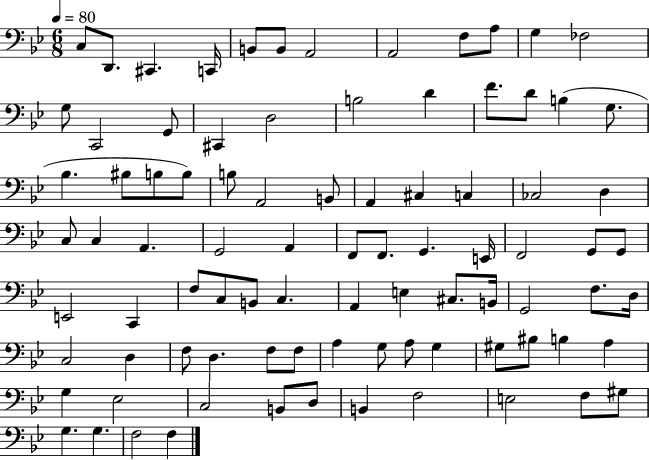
X:1
T:
M:6/8
L:1/8
Q:1/4=80
K:Bb clef=bass
C, D,,3/2 ^C,,3 =C,,/2 | =B,, =B,, A,,4 | A,,4 F, A, | G,2 _F,4 |
G, C,,4 G,, | ^C,,2 D,4 | =B,4 D2 | F3/2 D (=B,2 G,3/2 |
B,3 ^B, =B, =B,) | =B, A,,4 =B,, | A,,2 ^C,2 =C,2 | _C,4 D,2 |
C, C,2 A,,3 | G,,4 A,,2 | F,, F,,3/2 G,,3 =E,,/2 | F,,4 G,, G,, |
=E,,4 C,,2 | F, C, =B,, C,3 | A,,2 =E,2 ^C,3/2 =B,,/2 | G,,4 F,3/2 D,/2 |
C,4 D,2 | F, D,3 F, F, | A,2 G, A, G,2 | ^G, ^B, =B,2 A,2 |
G,2 E,4 | C,4 =B,, D, | =B,,2 F,4 | =E,4 F, ^G, |
G,3 G,3 | F,4 F,2 |]